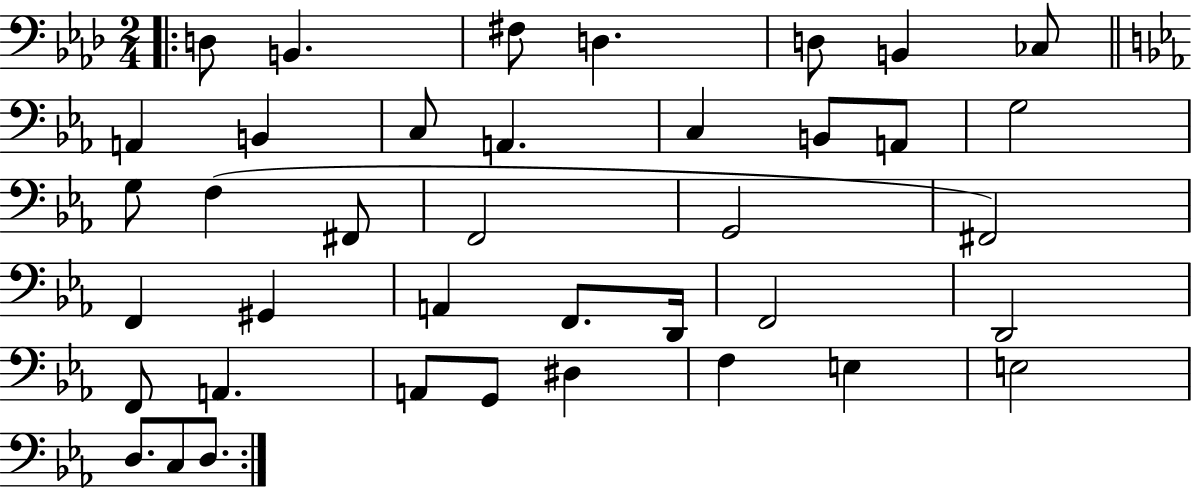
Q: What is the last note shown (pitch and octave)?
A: D3